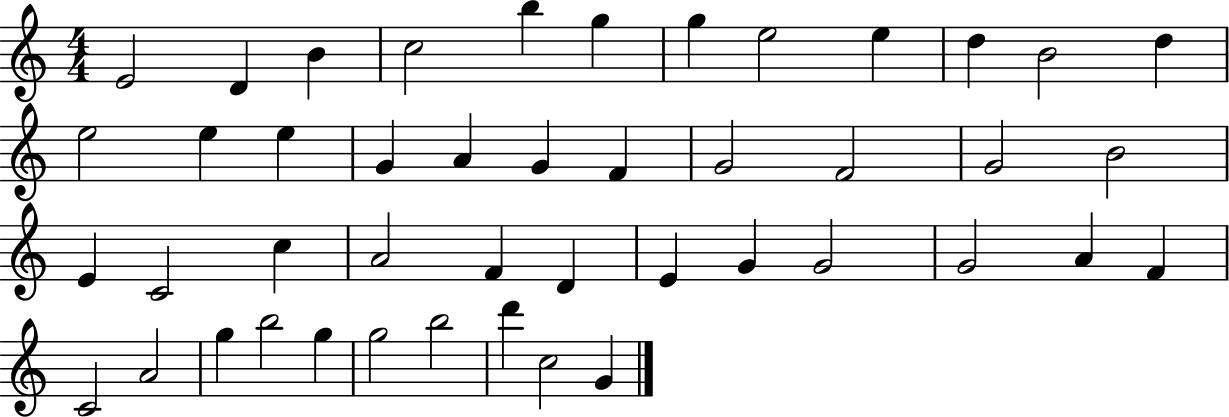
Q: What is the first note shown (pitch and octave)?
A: E4